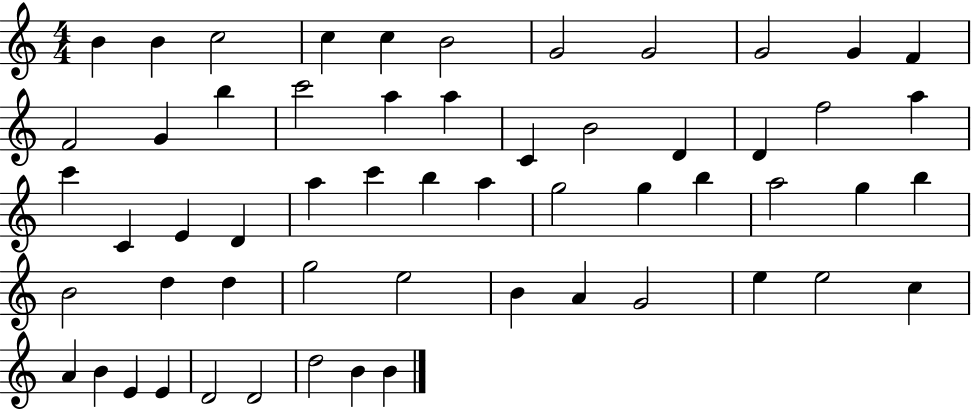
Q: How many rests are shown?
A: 0